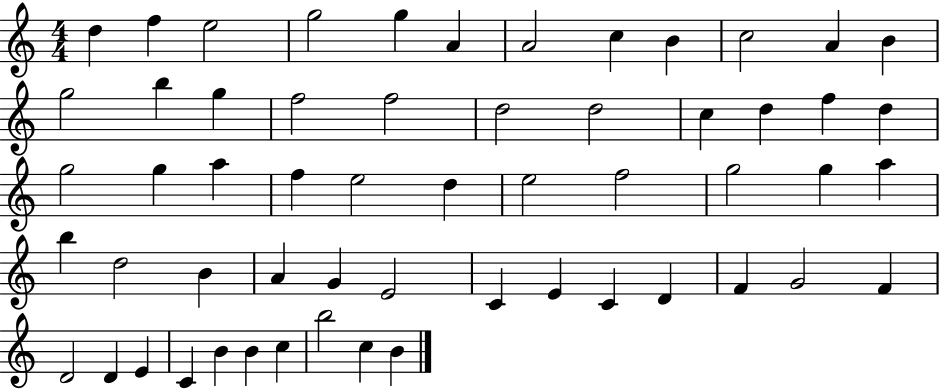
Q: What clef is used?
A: treble